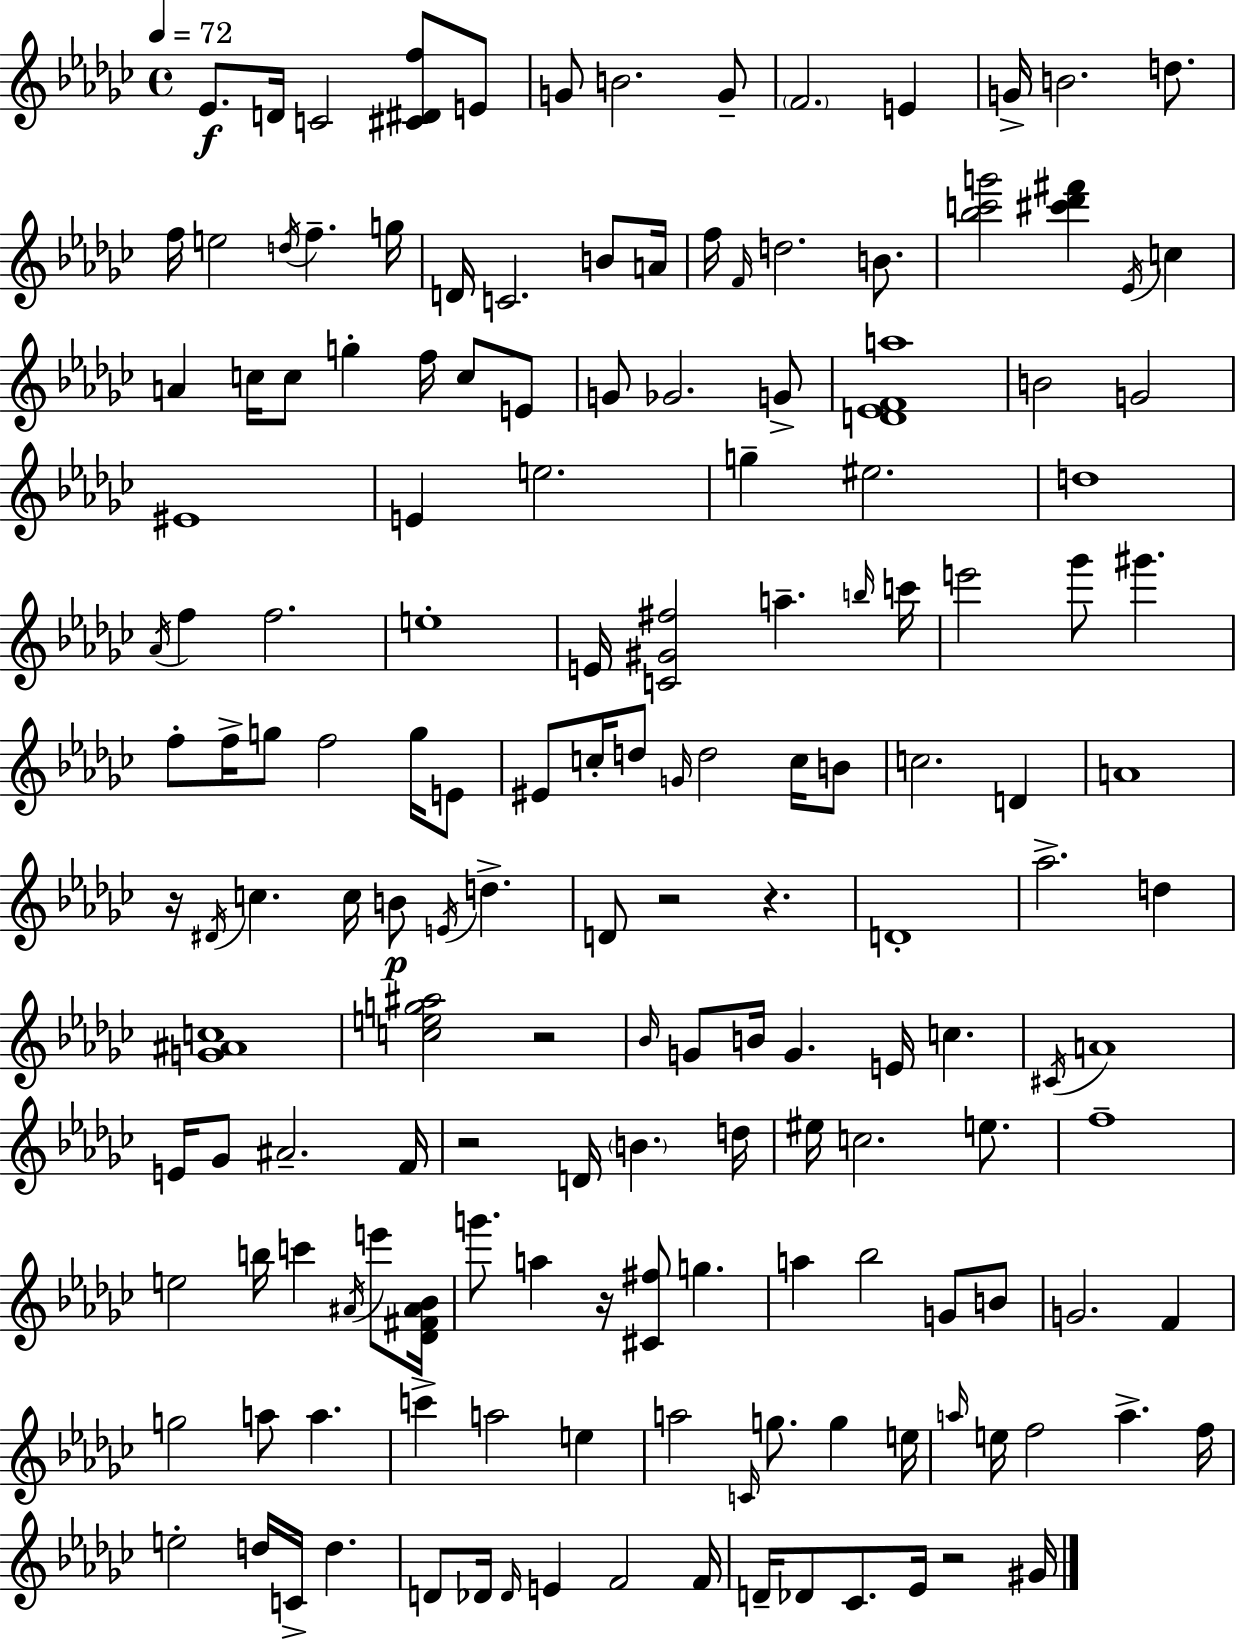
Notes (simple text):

Eb4/e. D4/s C4/h [C#4,D#4,F5]/e E4/e G4/e B4/h. G4/e F4/h. E4/q G4/s B4/h. D5/e. F5/s E5/h {D5/s} F5/q. G5/s D4/s C4/h. B4/e A4/s F5/s {F4/s} D5/h. B4/e. [Bb5,C6,G6]/h [C#6,Db6,F#6]/q {Eb4/s} C5/q A4/q C5/s C5/e G5/q F5/s C5/e E4/e G4/e Gb4/h. G4/e [D4,Eb4,F4,A5]/w B4/h G4/h E#4/w E4/q E5/h. G5/q E#5/h. D5/w {Ab4/s} F5/q F5/h. E5/w E4/s [C4,G#4,F#5]/h A5/q. {B5/s} C6/s E6/h Gb6/e G#6/q. F5/e F5/s G5/e F5/h G5/s E4/e E#4/e C5/s D5/e {G4/s} D5/h C5/s B4/e C5/h. D4/q A4/w R/s {D#4/s} C5/q. C5/s B4/e {E4/s} D5/q. D4/e R/h R/q. D4/w Ab5/h. D5/q [G4,A#4,C5]/w [C5,E5,G5,A#5]/h R/h {Bb4/s} G4/e B4/s G4/q. E4/s C5/q. {C#4/s} A4/w E4/s Gb4/e A#4/h. F4/s R/h D4/s B4/q. D5/s E#5/s C5/h. E5/e. F5/w E5/h B5/s C6/q {A#4/s} E6/e [Db4,F#4,A#4,Bb4]/s G6/e. A5/q R/s [C#4,F#5]/e G5/q. A5/q Bb5/h G4/e B4/e G4/h. F4/q G5/h A5/e A5/q. C6/q A5/h E5/q A5/h {C4/s} G5/e. G5/q E5/s {A5/s} E5/s F5/h A5/q. F5/s E5/h D5/s C4/s D5/q. D4/e Db4/s {Db4/s} E4/q F4/h F4/s D4/s Db4/e Cb4/e. Eb4/s R/h G#4/s